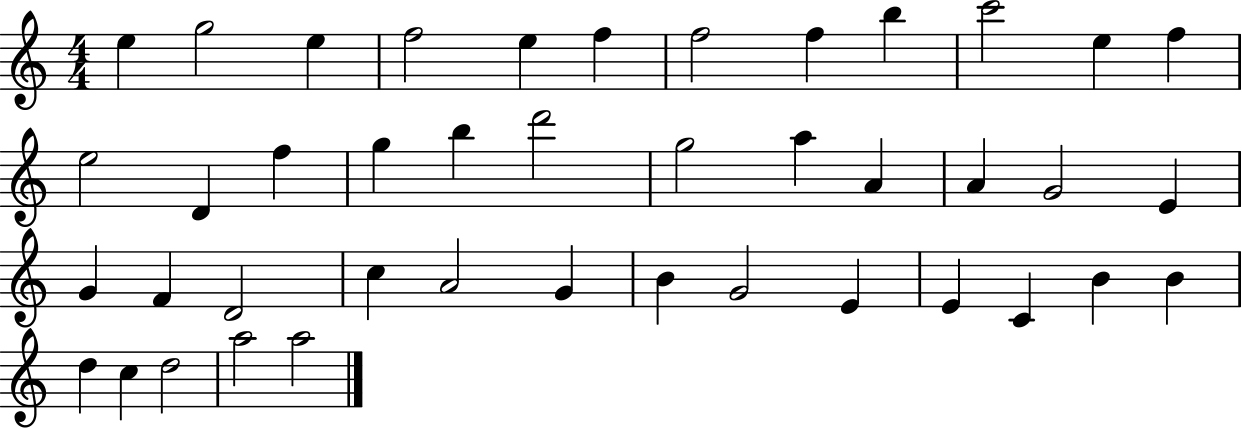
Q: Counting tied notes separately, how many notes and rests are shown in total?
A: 42